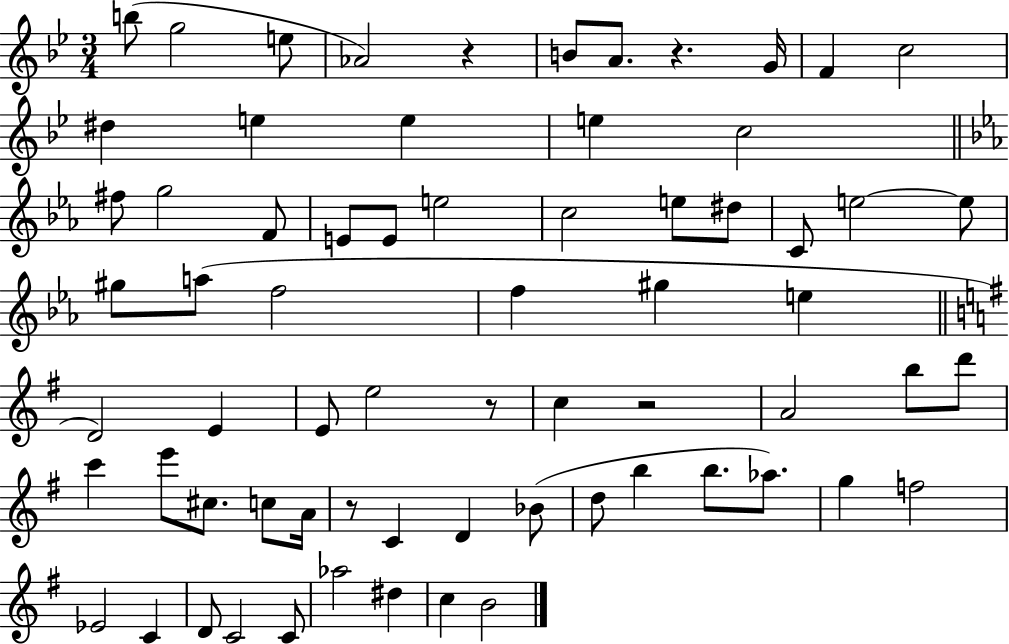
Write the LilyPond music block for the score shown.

{
  \clef treble
  \numericTimeSignature
  \time 3/4
  \key bes \major
  b''8( g''2 e''8 | aes'2) r4 | b'8 a'8. r4. g'16 | f'4 c''2 | \break dis''4 e''4 e''4 | e''4 c''2 | \bar "||" \break \key c \minor fis''8 g''2 f'8 | e'8 e'8 e''2 | c''2 e''8 dis''8 | c'8 e''2~ e''8 | \break gis''8 a''8( f''2 | f''4 gis''4 e''4 | \bar "||" \break \key g \major d'2) e'4 | e'8 e''2 r8 | c''4 r2 | a'2 b''8 d'''8 | \break c'''4 e'''8 cis''8. c''8 a'16 | r8 c'4 d'4 bes'8( | d''8 b''4 b''8. aes''8.) | g''4 f''2 | \break ees'2 c'4 | d'8 c'2 c'8 | aes''2 dis''4 | c''4 b'2 | \break \bar "|."
}